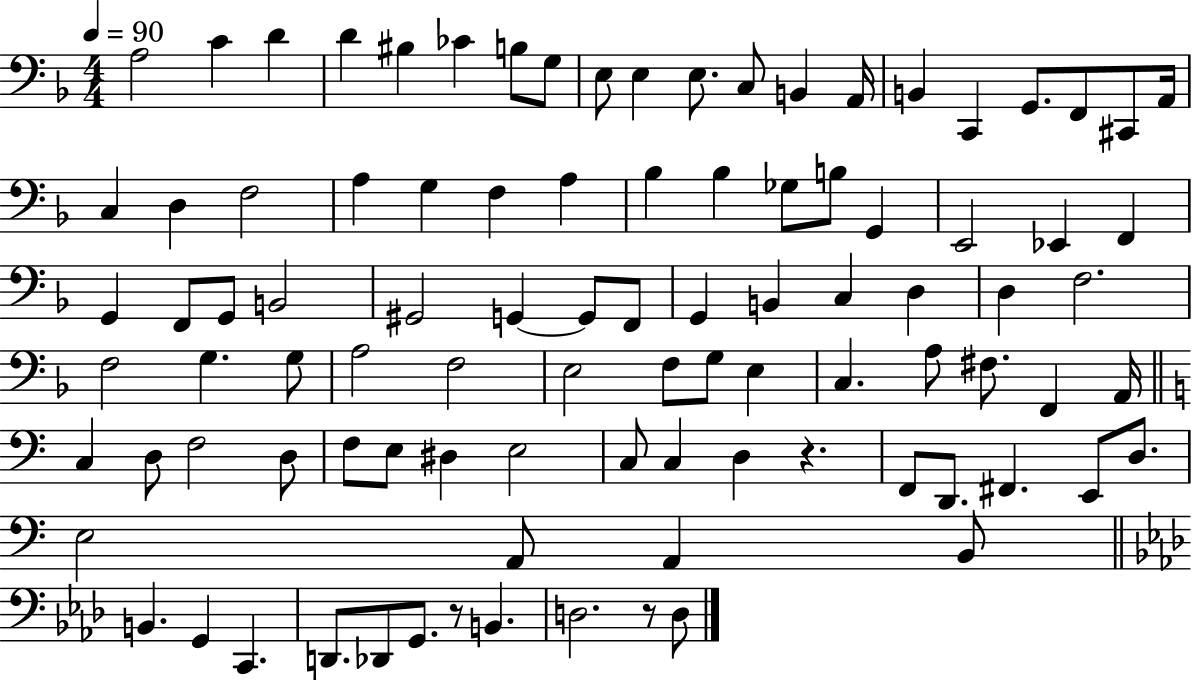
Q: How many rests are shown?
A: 3